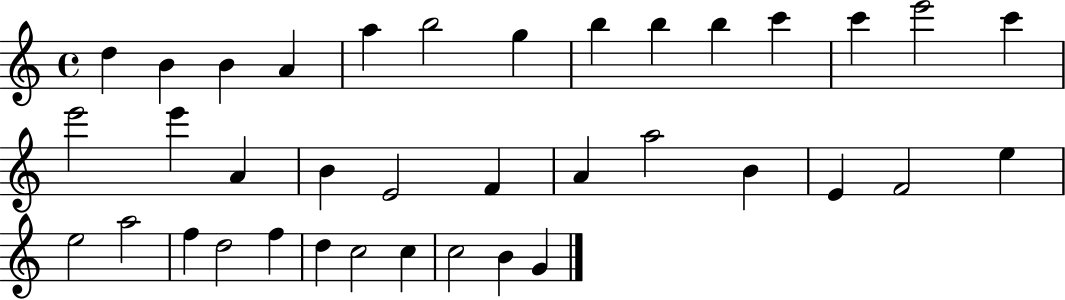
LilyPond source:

{
  \clef treble
  \time 4/4
  \defaultTimeSignature
  \key c \major
  d''4 b'4 b'4 a'4 | a''4 b''2 g''4 | b''4 b''4 b''4 c'''4 | c'''4 e'''2 c'''4 | \break e'''2 e'''4 a'4 | b'4 e'2 f'4 | a'4 a''2 b'4 | e'4 f'2 e''4 | \break e''2 a''2 | f''4 d''2 f''4 | d''4 c''2 c''4 | c''2 b'4 g'4 | \break \bar "|."
}